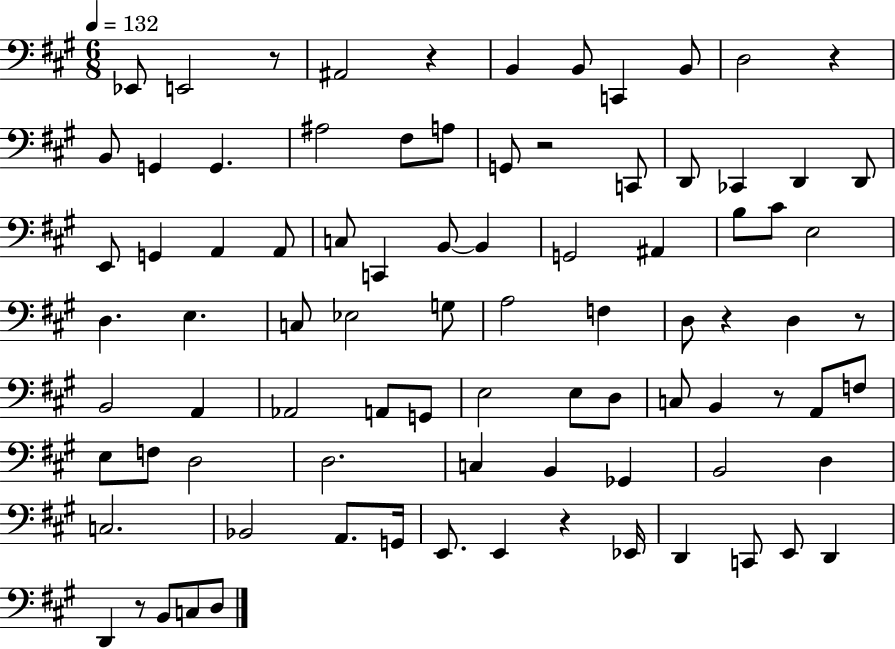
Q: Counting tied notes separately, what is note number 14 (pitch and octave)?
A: A3